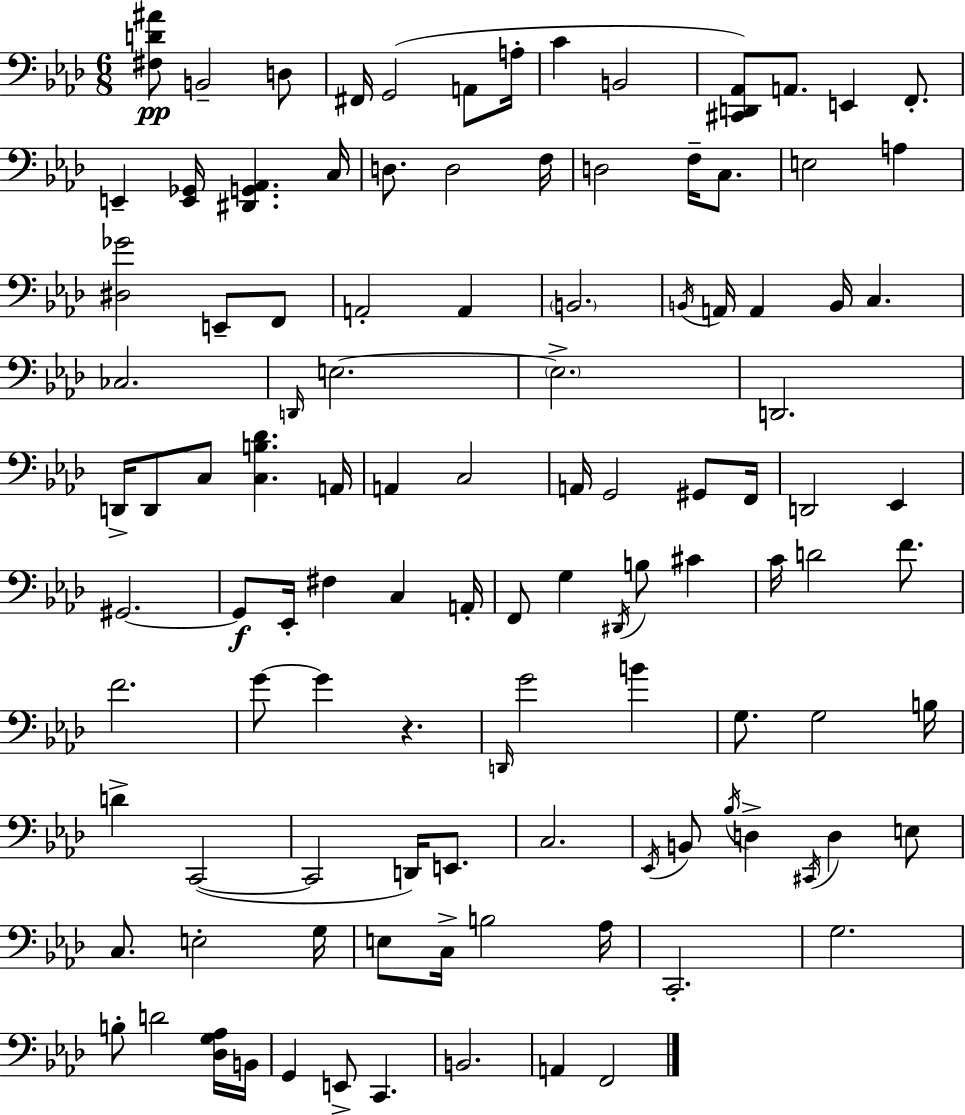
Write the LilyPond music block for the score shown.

{
  \clef bass
  \numericTimeSignature
  \time 6/8
  \key aes \major
  <fis d' ais'>8\pp b,2-- d8 | fis,16 g,2( a,8 a16-. | c'4 b,2 | <cis, d, aes,>8) a,8. e,4 f,8.-. | \break e,4-- <e, ges,>16 <dis, g, aes,>4. c16 | d8. d2 f16 | d2 f16-- c8. | e2 a4 | \break <dis ges'>2 e,8-- f,8 | a,2-. a,4 | \parenthesize b,2. | \acciaccatura { b,16 } a,16 a,4 b,16 c4. | \break ces2. | \grace { d,16 } e2.~ | \parenthesize e2.-> | d,2. | \break d,16-> d,8 c8 <c b des'>4. a,16 | a,4 c2 | a,16 g,2 gis,8 f,16 | d,2 ees,4 | \break gis,2.~ | gis,8\f ees,16-. fis4 c4 a,16-. | f,8 g4 \acciaccatura { dis,16 } b8 cis'4 | c'16 d'2 f'8. | \break f'2. | g'8~ g'4 r4. | \grace { d,16 } g'2 b'4 | g8. g2 b16 | \break d'4-> c,2~( | c,2 d,16) e,8. | c2. | \acciaccatura { ees,16 } b,8 \acciaccatura { bes16 } d4-> \acciaccatura { cis,16 } d4 e8 | \break c8. e2-. g16 | e8 c16-> b2 aes16 | c,2.-. | g2. | \break b8-. d'2 <des g aes>16 b,16 | g,4 e,8-> c,4. | b,2. | a,4 f,2 | \break \bar "|."
}